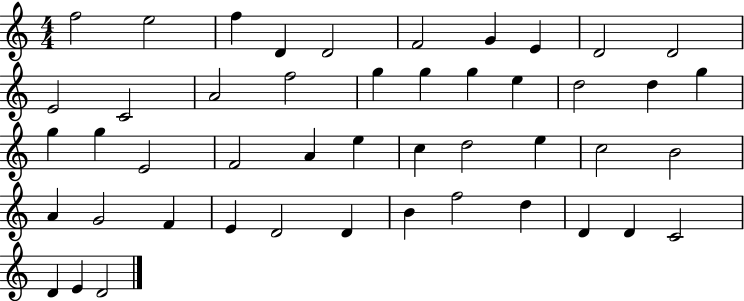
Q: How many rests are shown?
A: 0